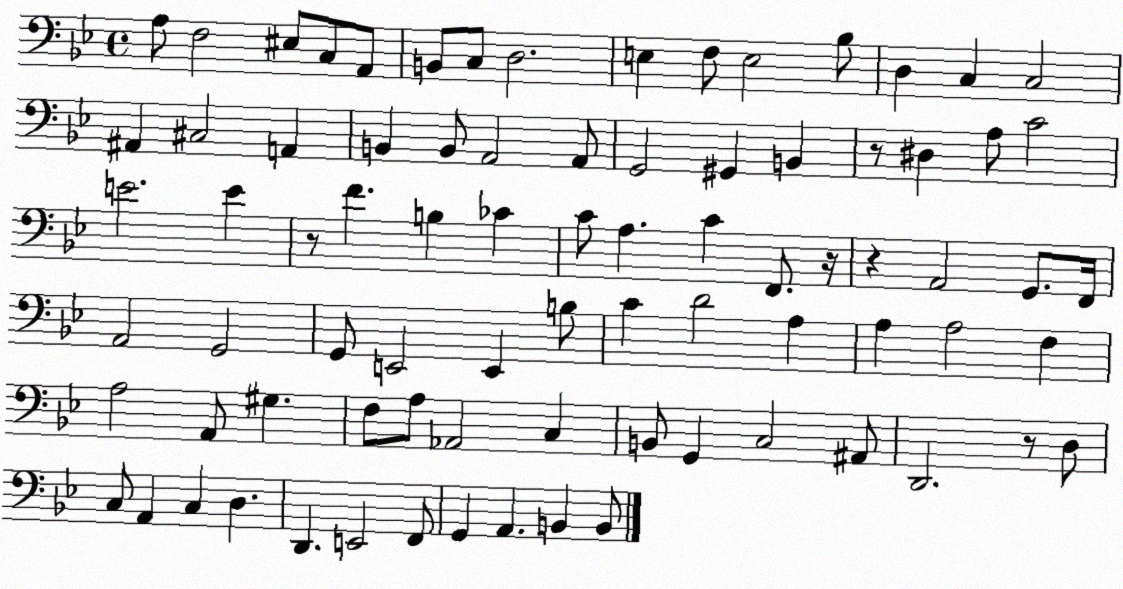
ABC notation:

X:1
T:
M:C
L:1/8
K:Bb clef=bass
A, F,4 ^E, C, A,, | =B,, C, D,6 | =E,2 F, =E,4 B, | D,2 C,2 C,4 |
^A,,2 ^C,4 =A,,2 | =B,,2 =B,, A,,4 A,, | G,,4 ^G,,2 =B,,2 | z ^D,2 A, C4 |
=E6 =E2 | z F3 =B,2 _C2 | C A,3 C2 F,,3/2 z/2 | z2 A,,4 G,,3/2 F,,/2 |
A,,4 G,,4 | G,, =E,,4 =E,,2 =B, | C2 D4 A,2 | A,2 A,4 F,2 |
A,4 A,, ^G,3 | F, A, _A,,4 C,2 | =B,, G,,2 C,4 ^A,, | D,,6 z D, |
C, A,,2 C,2 D,3 | D,,3 =E,,4 F,, | G,,2 A,,3 =B,,2 =B,, |]